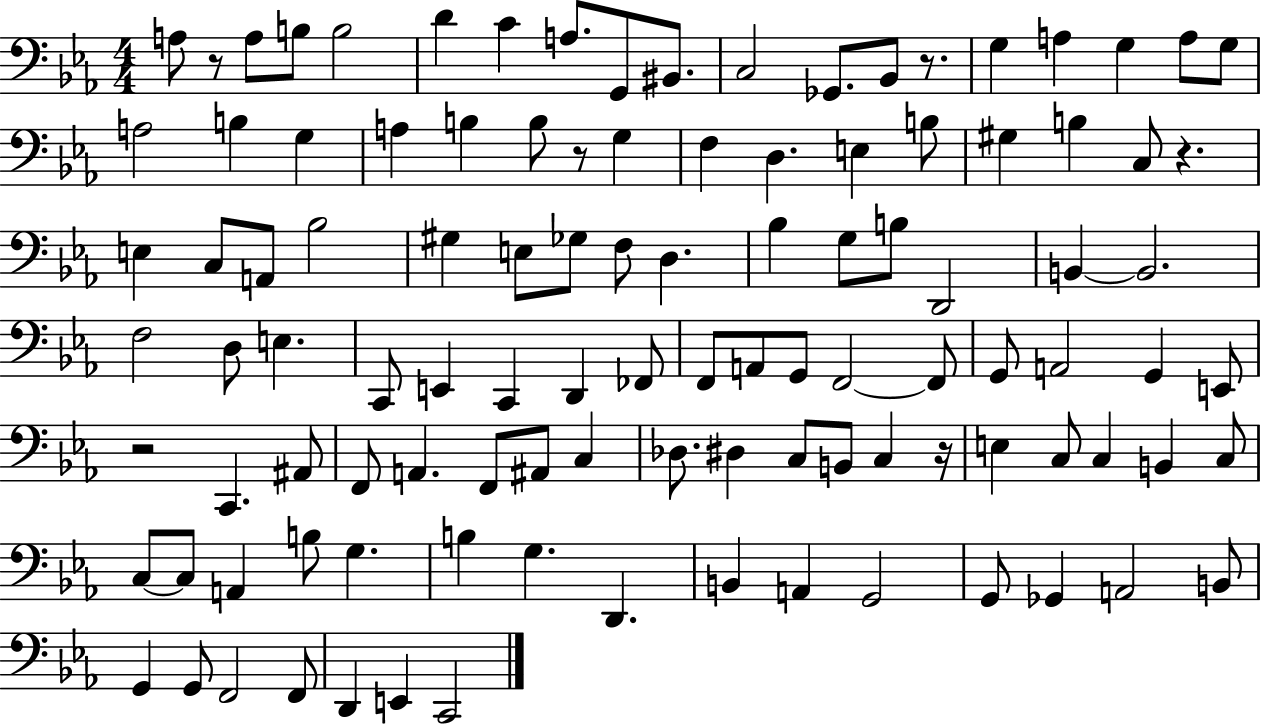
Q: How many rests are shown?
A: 6